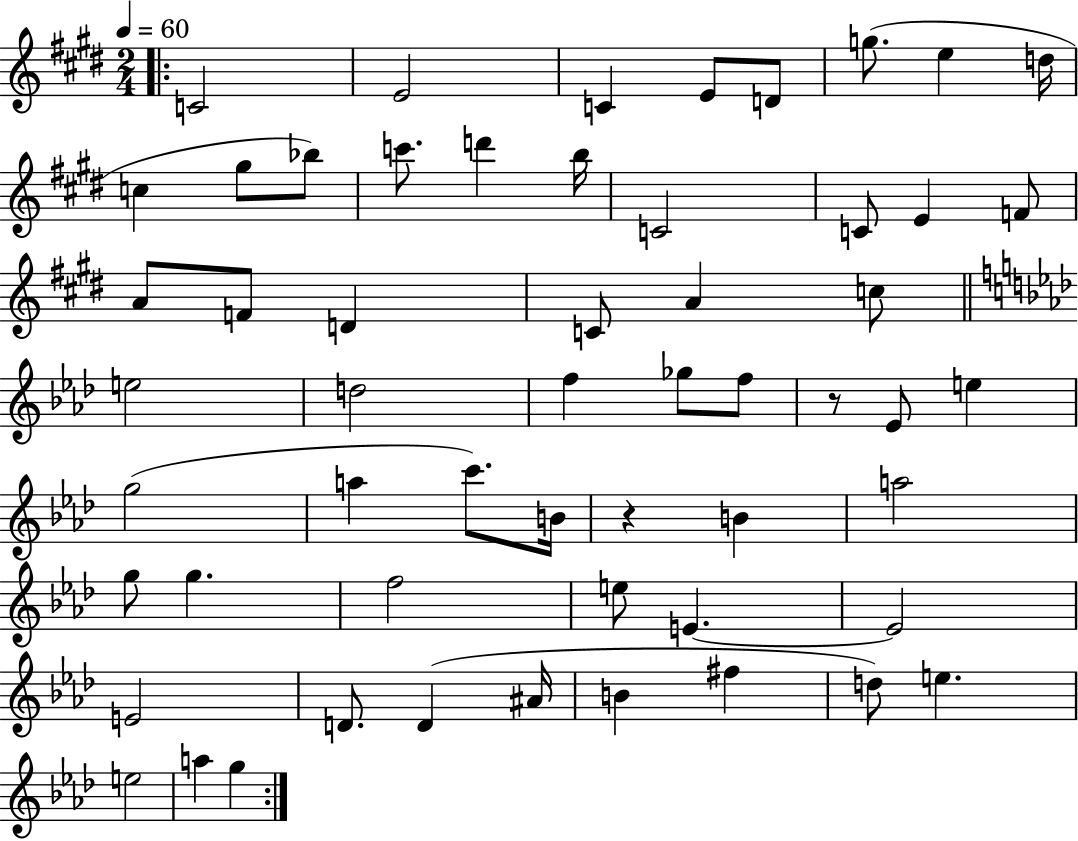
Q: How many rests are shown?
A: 2